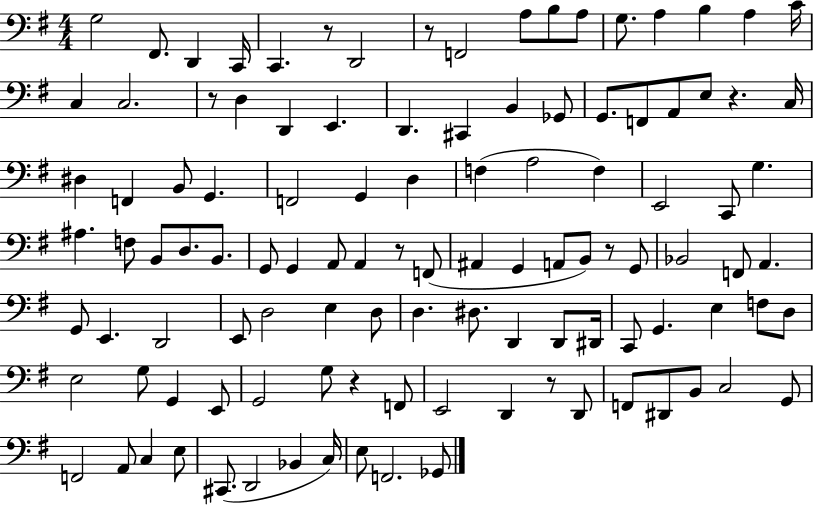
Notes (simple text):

G3/h F#2/e. D2/q C2/s C2/q. R/e D2/h R/e F2/h A3/e B3/e A3/e G3/e. A3/q B3/q A3/q C4/s C3/q C3/h. R/e D3/q D2/q E2/q. D2/q. C#2/q B2/q Gb2/e G2/e. F2/e A2/e E3/e R/q. C3/s D#3/q F2/q B2/e G2/q. F2/h G2/q D3/q F3/q A3/h F3/q E2/h C2/e G3/q. A#3/q. F3/e B2/e D3/e. B2/e. G2/e G2/q A2/e A2/q R/e F2/e A#2/q G2/q A2/e B2/e R/e G2/e Bb2/h F2/e A2/q. G2/e E2/q. D2/h E2/e D3/h E3/q D3/e D3/q. D#3/e. D2/q D2/e D#2/s C2/e G2/q. E3/q F3/e D3/e E3/h G3/e G2/q E2/e G2/h G3/e R/q F2/e E2/h D2/q R/e D2/e F2/e D#2/e B2/e C3/h G2/e F2/h A2/e C3/q E3/e C#2/e. D2/h Bb2/q C3/s E3/e F2/h. Gb2/e